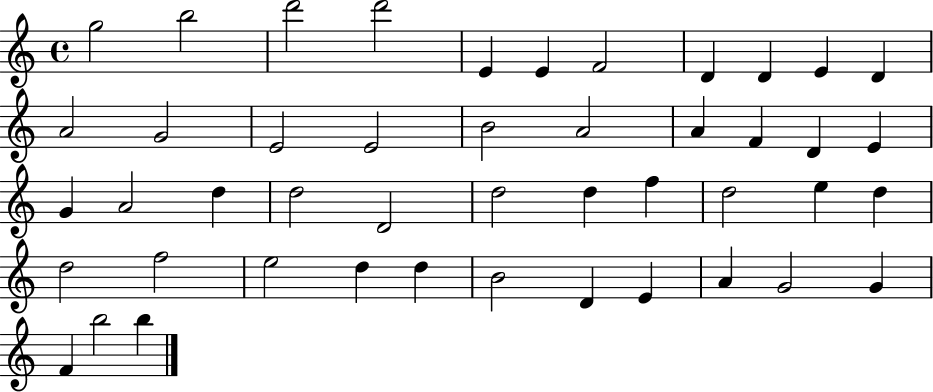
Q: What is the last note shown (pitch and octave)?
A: B5